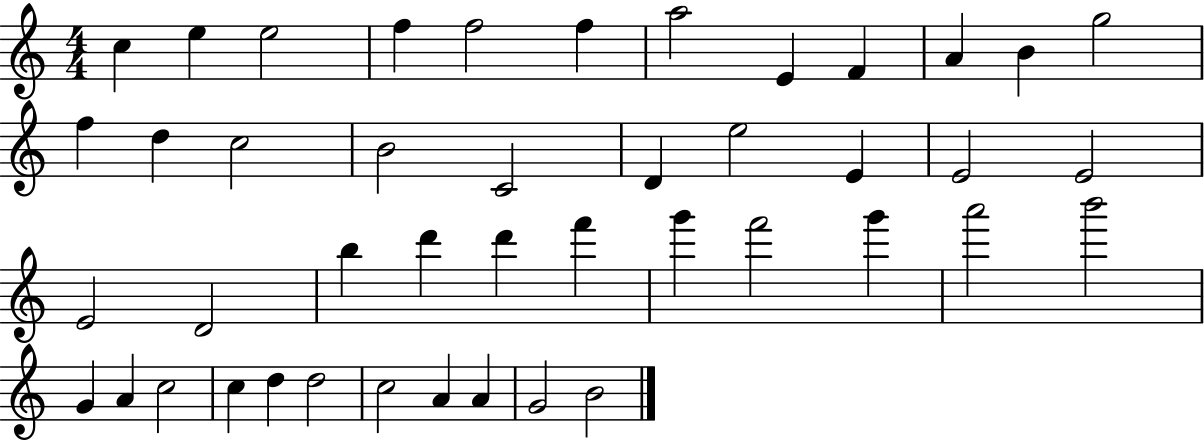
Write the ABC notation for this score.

X:1
T:
M:4/4
L:1/8
K:C
c2 e2 e4 | f2 f4 f2 | a4 E2 F2 | A2 B2 g4 |
f2 d2 c4 | B4 C4 | D2 e4 E2 | E4 E4 |
E4 D4 | b2 d'2 d'2 f'2 | g'2 f'4 g'2 | a'4 b'4 |
G2 A2 c4 | c2 d2 d4 | c4 A2 A2 | G4 B4 |]